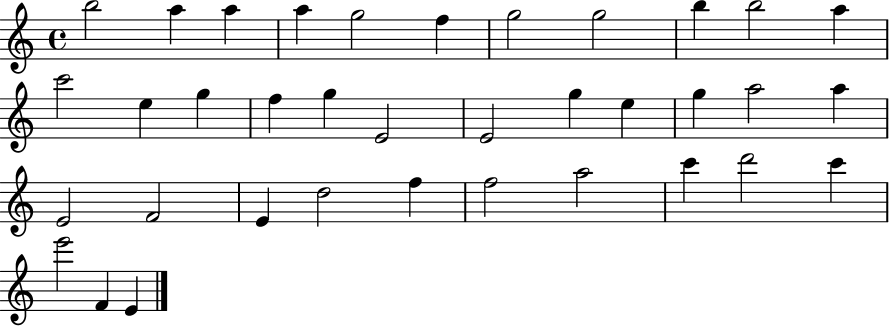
{
  \clef treble
  \time 4/4
  \defaultTimeSignature
  \key c \major
  b''2 a''4 a''4 | a''4 g''2 f''4 | g''2 g''2 | b''4 b''2 a''4 | \break c'''2 e''4 g''4 | f''4 g''4 e'2 | e'2 g''4 e''4 | g''4 a''2 a''4 | \break e'2 f'2 | e'4 d''2 f''4 | f''2 a''2 | c'''4 d'''2 c'''4 | \break e'''2 f'4 e'4 | \bar "|."
}